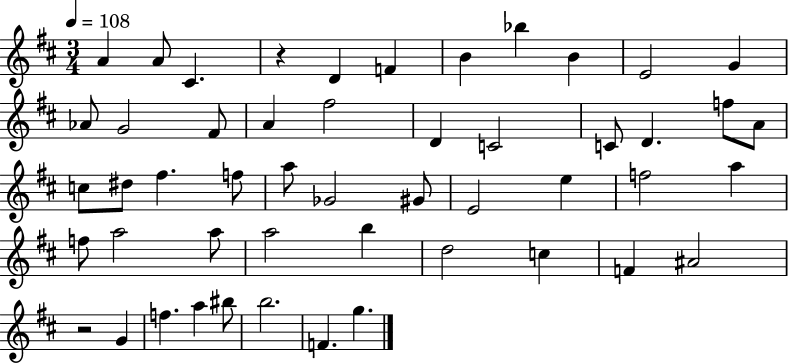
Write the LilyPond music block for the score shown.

{
  \clef treble
  \numericTimeSignature
  \time 3/4
  \key d \major
  \tempo 4 = 108
  a'4 a'8 cis'4. | r4 d'4 f'4 | b'4 bes''4 b'4 | e'2 g'4 | \break aes'8 g'2 fis'8 | a'4 fis''2 | d'4 c'2 | c'8 d'4. f''8 a'8 | \break c''8 dis''8 fis''4. f''8 | a''8 ges'2 gis'8 | e'2 e''4 | f''2 a''4 | \break f''8 a''2 a''8 | a''2 b''4 | d''2 c''4 | f'4 ais'2 | \break r2 g'4 | f''4. a''4 bis''8 | b''2. | f'4. g''4. | \break \bar "|."
}